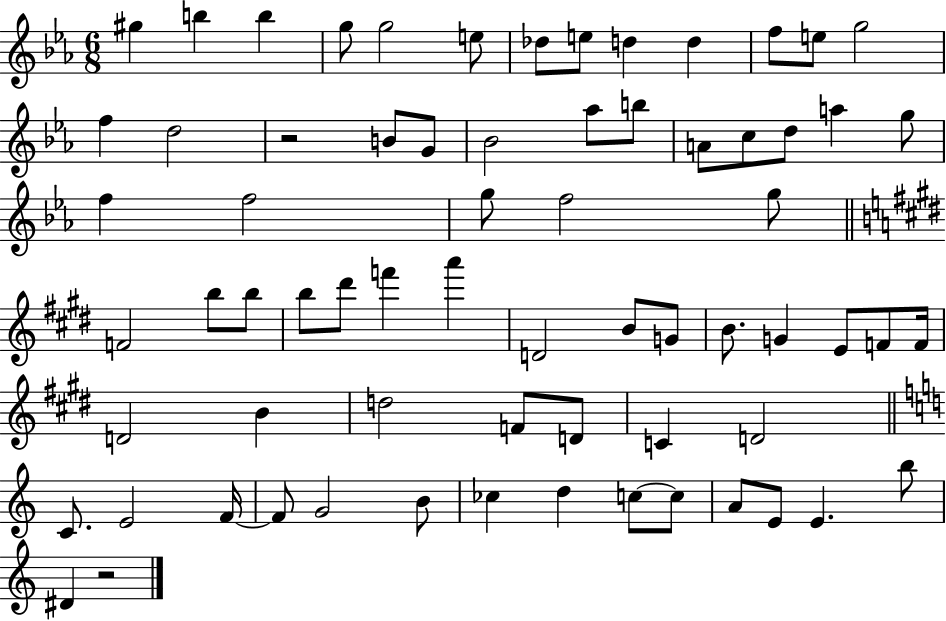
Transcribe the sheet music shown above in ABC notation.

X:1
T:
M:6/8
L:1/8
K:Eb
^g2 =b2 =b2 | g g4 =e | _d =e =d2 =d2 | f =e g4 |
f2 d4 | z4 =B G | B4 a =b | =A c d =a2 g |
f2 f4 | g f4 g ||
K:E
=F4 b b | b d' =f'2 a'2 | =D4 B =G | B3/2 =G2 E =F =F/2 |
=D4 B2 | =d4 =F =D | =C2 =D4 ||
K:C
C3/2 E4 F/2- | F G4 B | _c2 d2 =c- =c | A E E3 b |
^D2 z4 |]